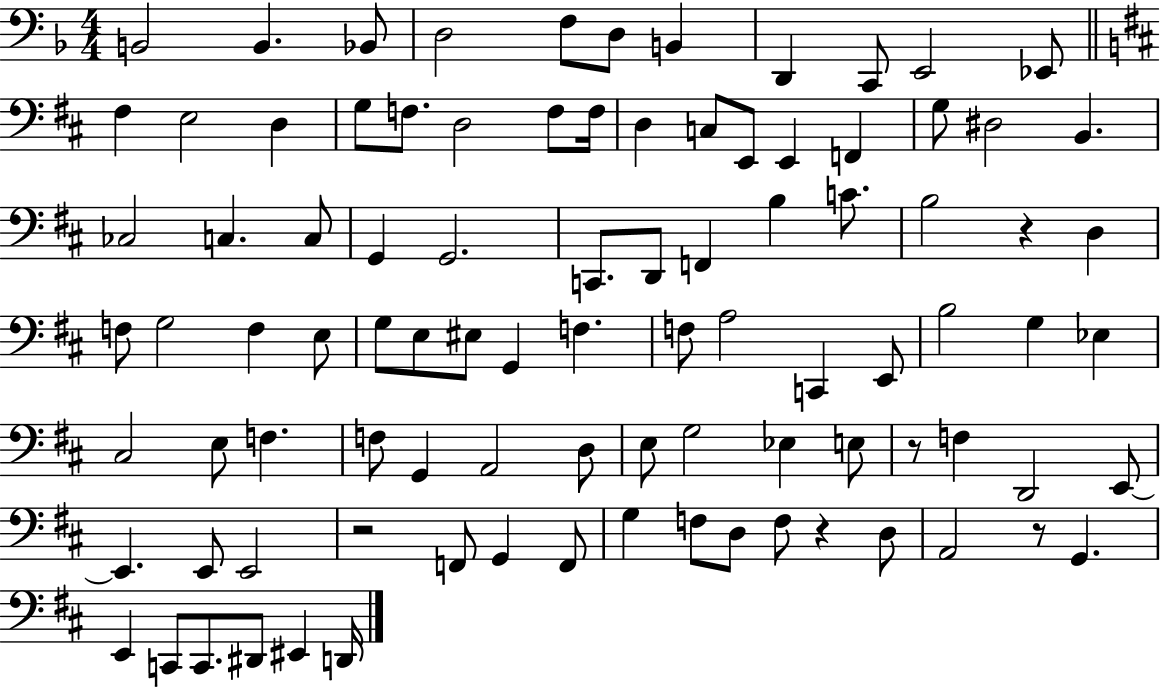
B2/h B2/q. Bb2/e D3/h F3/e D3/e B2/q D2/q C2/e E2/h Eb2/e F#3/q E3/h D3/q G3/e F3/e. D3/h F3/e F3/s D3/q C3/e E2/e E2/q F2/q G3/e D#3/h B2/q. Cb3/h C3/q. C3/e G2/q G2/h. C2/e. D2/e F2/q B3/q C4/e. B3/h R/q D3/q F3/e G3/h F3/q E3/e G3/e E3/e E#3/e G2/q F3/q. F3/e A3/h C2/q E2/e B3/h G3/q Eb3/q C#3/h E3/e F3/q. F3/e G2/q A2/h D3/e E3/e G3/h Eb3/q E3/e R/e F3/q D2/h E2/e E2/q. E2/e E2/h R/h F2/e G2/q F2/e G3/q F3/e D3/e F3/e R/q D3/e A2/h R/e G2/q. E2/q C2/e C2/e. D#2/e E#2/q D2/s